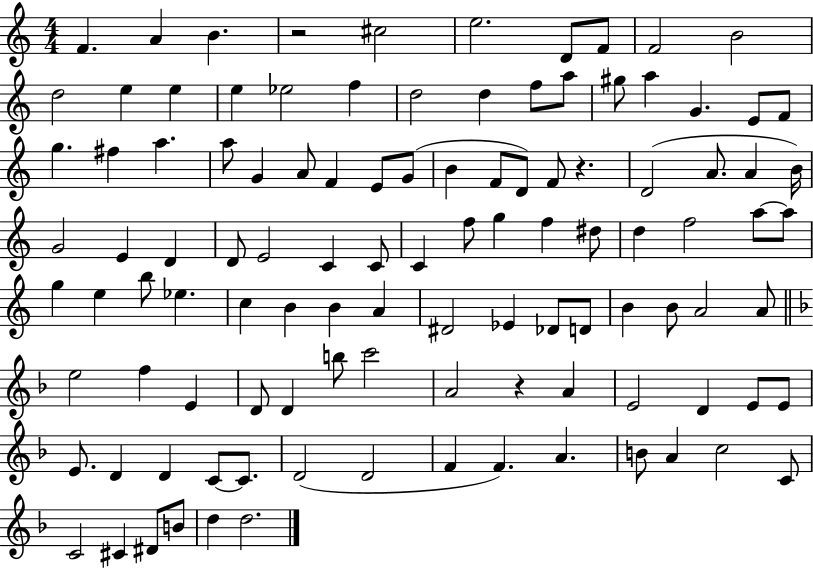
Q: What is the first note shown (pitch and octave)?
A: F4